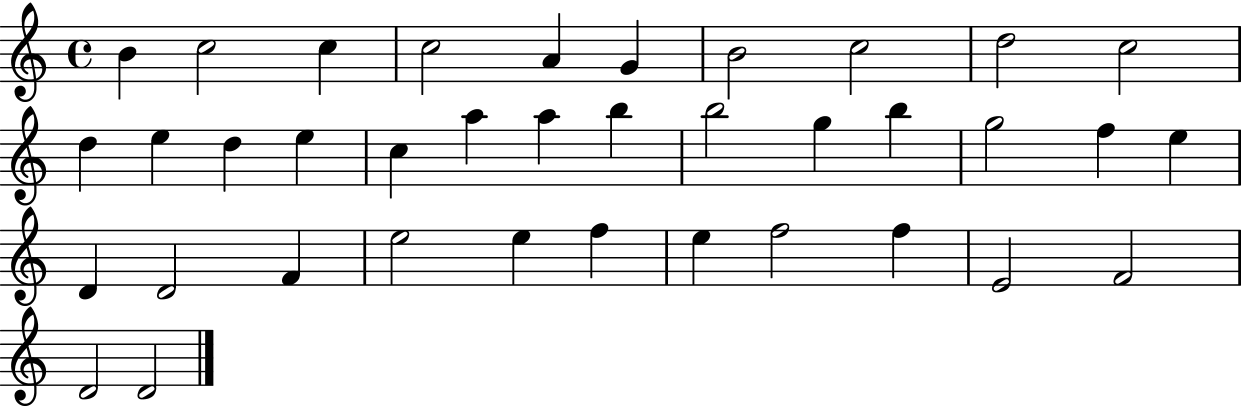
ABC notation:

X:1
T:
M:C
L:1/8
K:C
B2 c4 c2 | c4 A2 G2 | B4 c4 | d4 c4 |
d2 e2 d2 e2 | c2 a2 a2 b2 | b4 g2 b2 | g4 f2 e2 |
D2 D4 F2 | e4 e2 f2 | e2 f4 f2 | E4 F4 |
D4 D4 |]